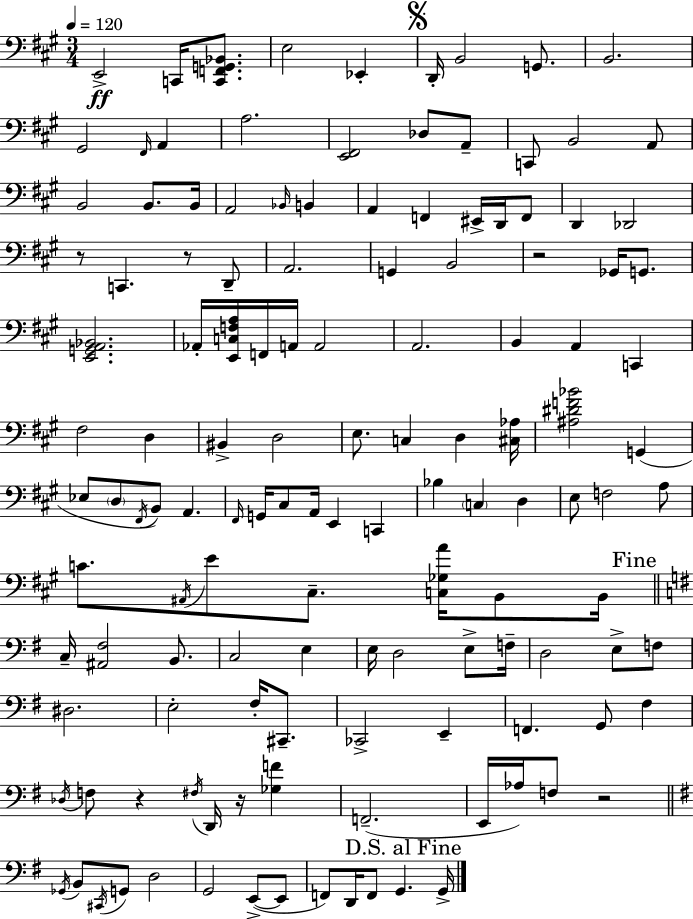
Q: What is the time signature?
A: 3/4